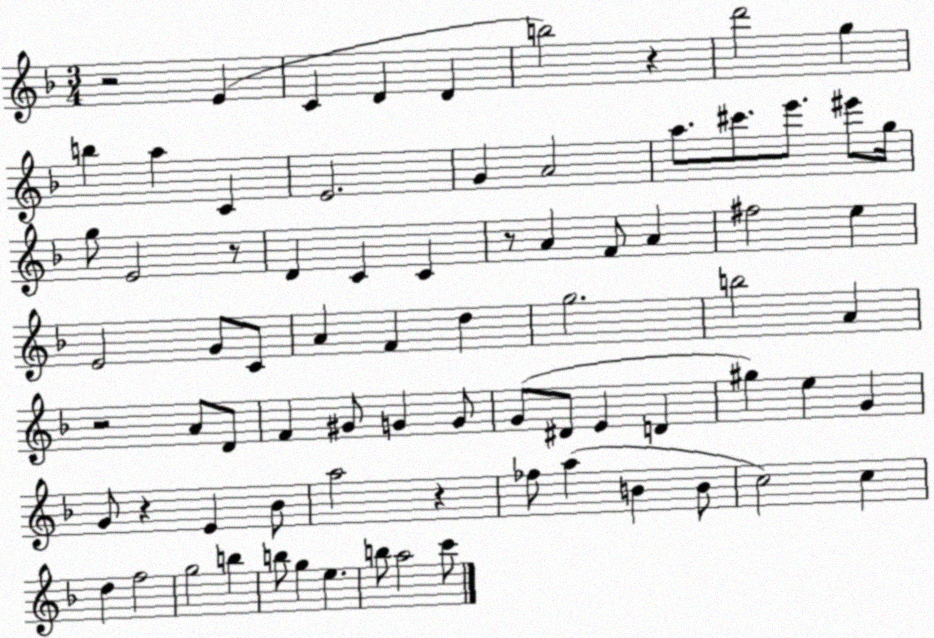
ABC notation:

X:1
T:
M:3/4
L:1/8
K:F
z4 (E2 | C2 D2 D2 | =b4) z2 | d'4 g2 |
=b2 a2 C2 | E6 | G2 A4 | a3/2 ^c'3/2 e'3/2 ^e' g/2 |
g E4 z | D2 C2 C2 | z A2 F A2 | ^f4 e2 |
E4 G C | A2 F2 d2 | g6 | =b4 A2 |
z4 A D | F2 ^G =G2 =G | (G ^D E2 =D2 | ^g2) e2 =G2 |
G z2 E2 B | a4 z2 | _f (a2 =B2 =B | c4) c2 |
d2 f4 | g4 =b2 | =b g2 e3 | =b a4 c' |]